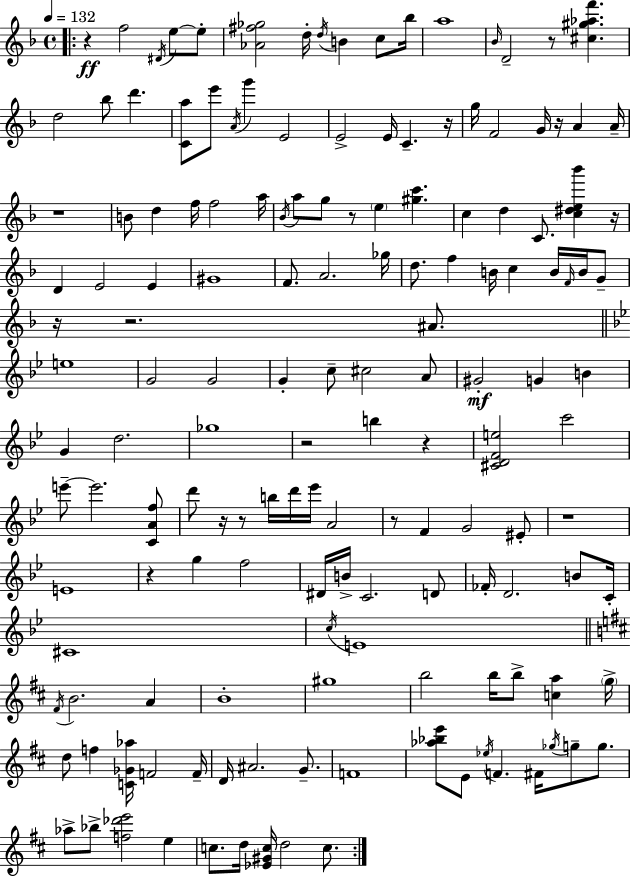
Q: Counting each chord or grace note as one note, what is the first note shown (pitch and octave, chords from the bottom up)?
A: F5